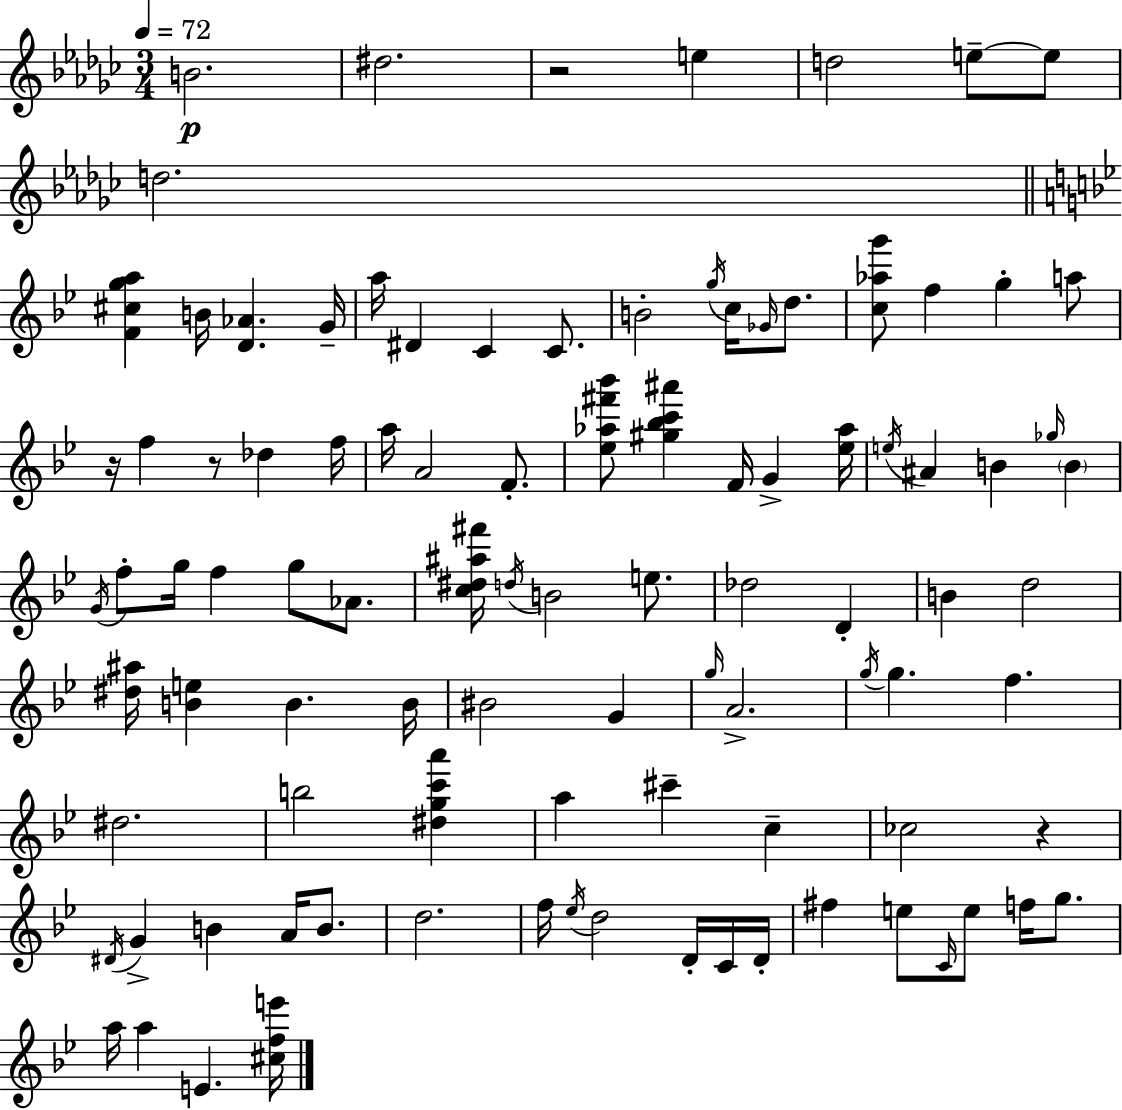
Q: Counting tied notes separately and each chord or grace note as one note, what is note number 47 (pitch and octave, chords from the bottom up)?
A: [C5,D#5,A#5,F#6]